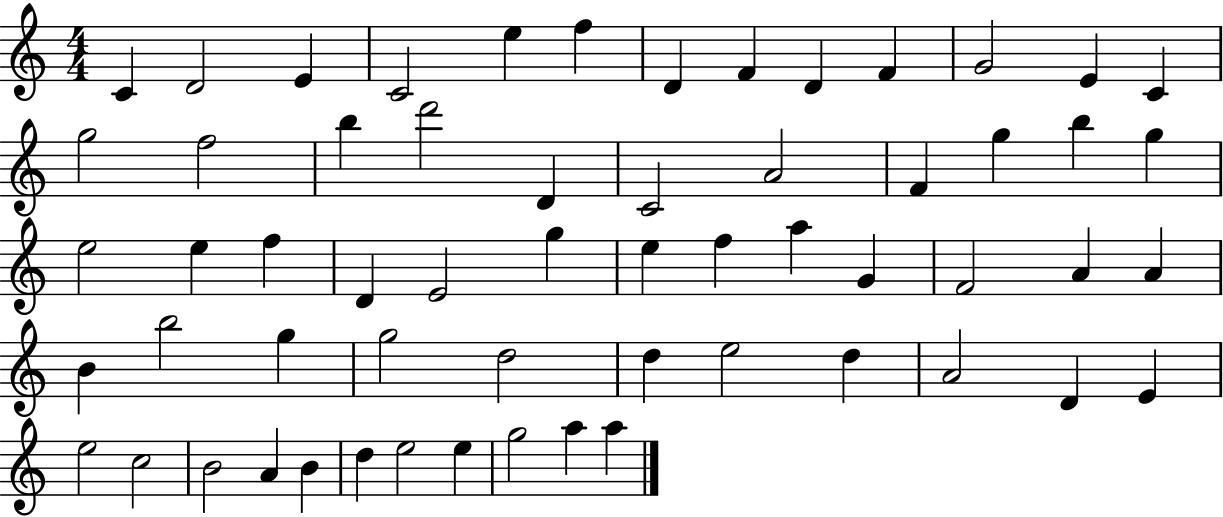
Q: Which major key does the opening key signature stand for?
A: C major